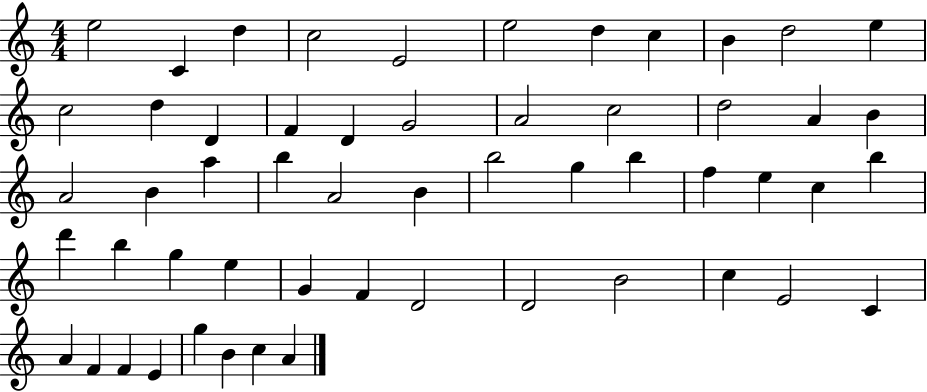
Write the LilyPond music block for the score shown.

{
  \clef treble
  \numericTimeSignature
  \time 4/4
  \key c \major
  e''2 c'4 d''4 | c''2 e'2 | e''2 d''4 c''4 | b'4 d''2 e''4 | \break c''2 d''4 d'4 | f'4 d'4 g'2 | a'2 c''2 | d''2 a'4 b'4 | \break a'2 b'4 a''4 | b''4 a'2 b'4 | b''2 g''4 b''4 | f''4 e''4 c''4 b''4 | \break d'''4 b''4 g''4 e''4 | g'4 f'4 d'2 | d'2 b'2 | c''4 e'2 c'4 | \break a'4 f'4 f'4 e'4 | g''4 b'4 c''4 a'4 | \bar "|."
}